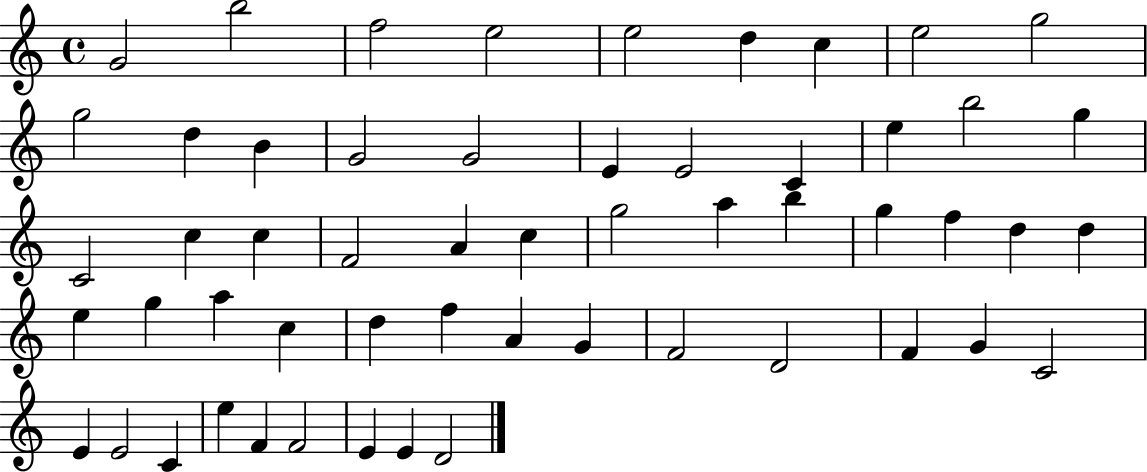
X:1
T:
M:C
L:1/8
K:C
G4 b4 | f4 e4 | e4 d2 c2 | e4 g4 |
g4 d2 B2 | G4 G4 | E2 E4 C2 | e2 b4 g2 |
C4 c2 c2 | F4 A2 c2 | g4 a2 b2 | g2 f2 d2 d2 |
e2 g2 a2 c2 | d2 f2 A2 G2 | F4 D4 | F2 G2 C4 |
E2 E4 C2 | e2 F2 F4 | E2 E2 D4 |]